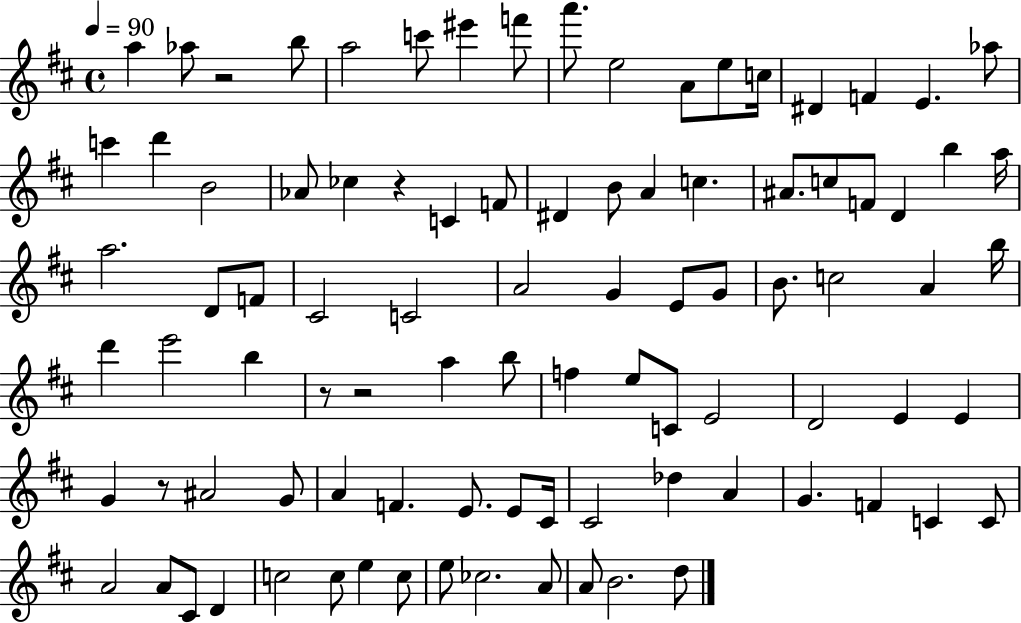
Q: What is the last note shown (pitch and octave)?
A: D5